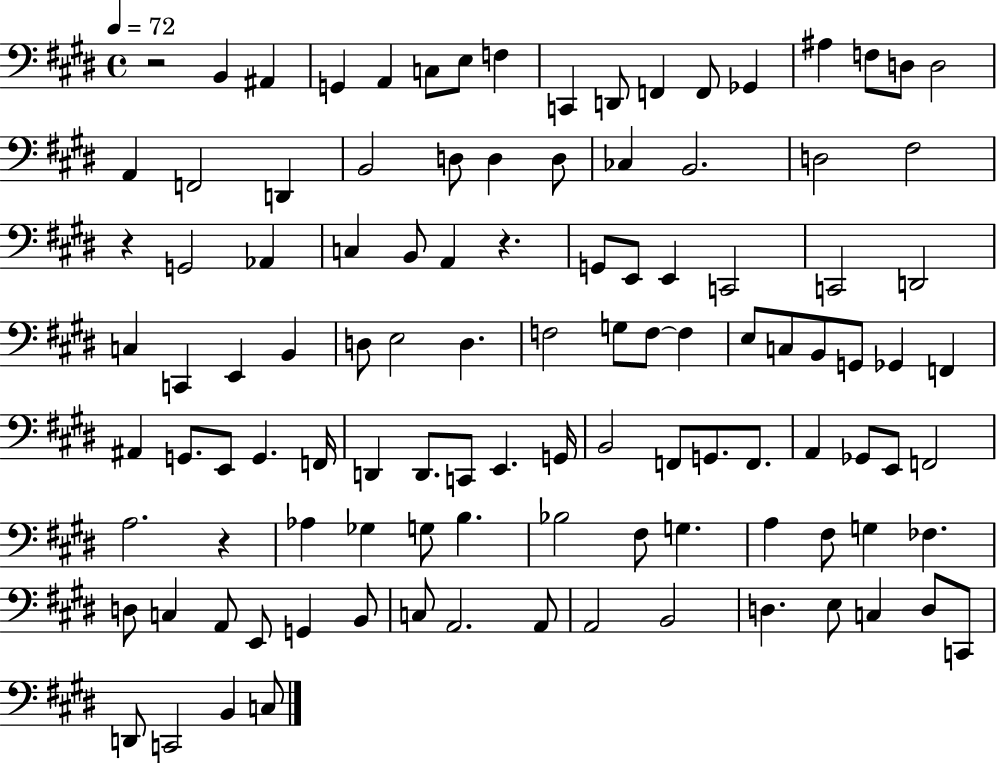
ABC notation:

X:1
T:
M:C
L:1/8
Q:1/4=72
K:E clef=bass
z4 B,,2 ^A,,2 | =G,,2 A,,2 =C, E, =F,2 | =C,,2 =D,, =F,,2 =F,, _G,,2 | ^A,2 =F, =D, =D,4 |
A,,2 =F,,4 =D,,2 | B,,4 =D, =D,2 =D, | _C,2 B,,6 | =D,4 F,4 |
z2 =G,,4 _A,,2 | =C,2 B,, A,,2 z3 | =G,, E,, E,,2 =C,,4 | =C,,4 =D,,4 |
=C,2 =C,,2 E,,2 B,,2 | =D, E,4 =D,3 | =F,4 =G, =F,- =F,2 | E, =C, B,, =G,, _G,,2 =F,,2 |
^A,,2 =G,,3/2 E,, =G,,3 =F,,/2 | =D,,2 =D,,3/2 =C,, E,,3 =G,,/2 | B,,4 =F,, =G,,3/2 =F,,3/2 | A,,2 _G,, E,, =F,,4 |
A,6 z2 | _A,2 _G,2 =G, B,3 | _B,4 F, =G,3 | A,2 F, =G,2 _F,3 |
=D, =C,2 A,, E,, =G,,2 B,, | =C, A,,6 A,, | A,,4 B,,4 | =D,3 E, =C,2 =D, =C,, |
=D,, =C,,4 B,,2 =C, |]